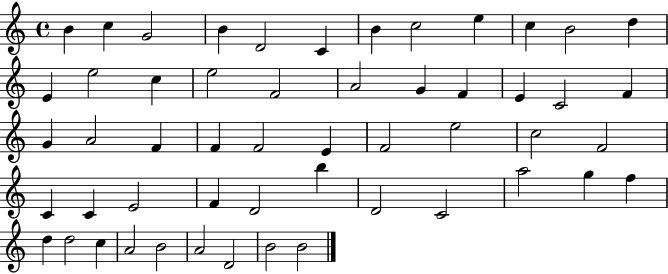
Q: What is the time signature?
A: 4/4